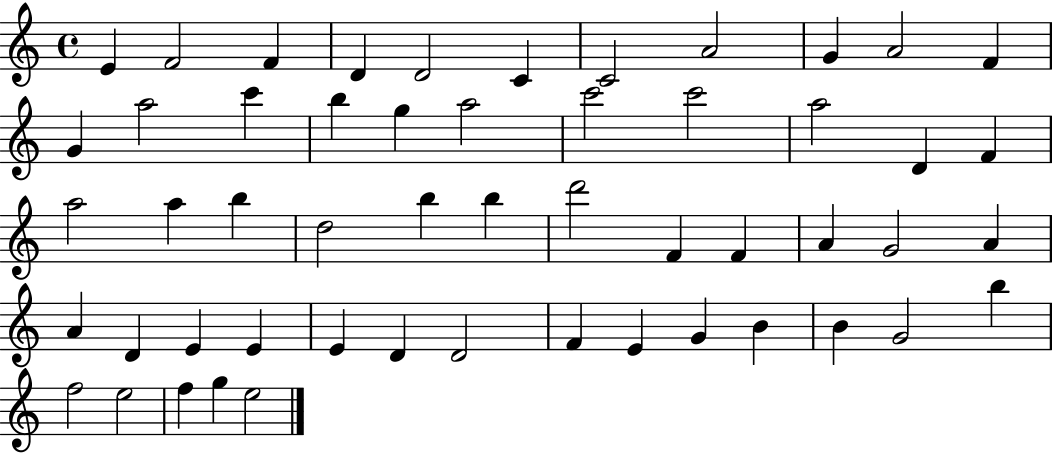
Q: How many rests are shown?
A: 0